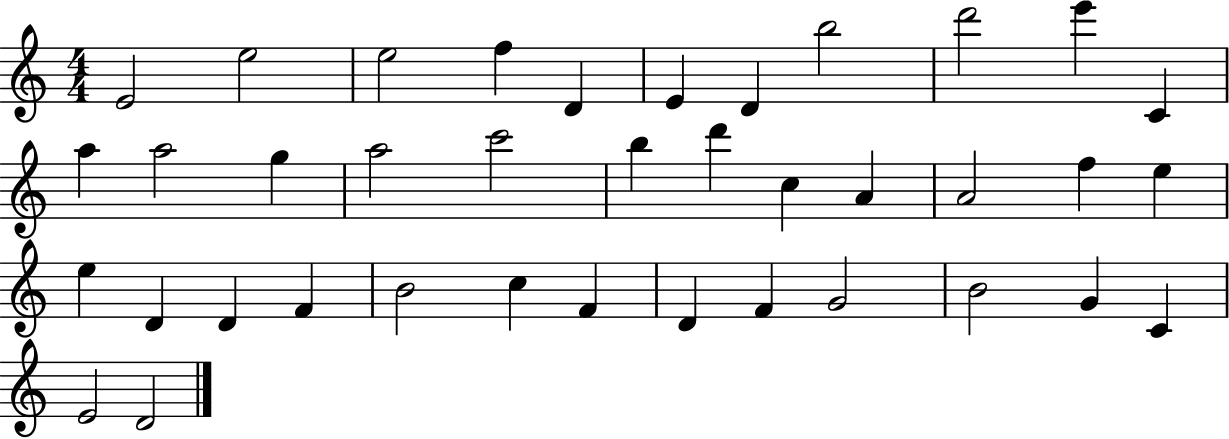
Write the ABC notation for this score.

X:1
T:
M:4/4
L:1/8
K:C
E4 e4 | e4 f2 D2 | E2 D2 b4 | d'4 e'2 C2 |
a2 a4 g2 | a4 c'4 | b2 d'2 c2 A2 | A4 f2 e2 |
e2 D2 D2 F2 | B4 c2 F2 | D2 F2 G4 | B4 G2 C2 |
E4 D4 |]